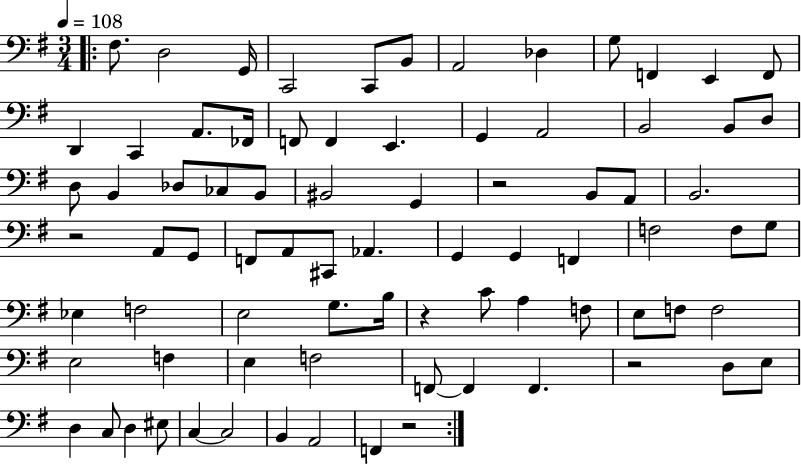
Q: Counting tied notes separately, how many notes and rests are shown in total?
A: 80